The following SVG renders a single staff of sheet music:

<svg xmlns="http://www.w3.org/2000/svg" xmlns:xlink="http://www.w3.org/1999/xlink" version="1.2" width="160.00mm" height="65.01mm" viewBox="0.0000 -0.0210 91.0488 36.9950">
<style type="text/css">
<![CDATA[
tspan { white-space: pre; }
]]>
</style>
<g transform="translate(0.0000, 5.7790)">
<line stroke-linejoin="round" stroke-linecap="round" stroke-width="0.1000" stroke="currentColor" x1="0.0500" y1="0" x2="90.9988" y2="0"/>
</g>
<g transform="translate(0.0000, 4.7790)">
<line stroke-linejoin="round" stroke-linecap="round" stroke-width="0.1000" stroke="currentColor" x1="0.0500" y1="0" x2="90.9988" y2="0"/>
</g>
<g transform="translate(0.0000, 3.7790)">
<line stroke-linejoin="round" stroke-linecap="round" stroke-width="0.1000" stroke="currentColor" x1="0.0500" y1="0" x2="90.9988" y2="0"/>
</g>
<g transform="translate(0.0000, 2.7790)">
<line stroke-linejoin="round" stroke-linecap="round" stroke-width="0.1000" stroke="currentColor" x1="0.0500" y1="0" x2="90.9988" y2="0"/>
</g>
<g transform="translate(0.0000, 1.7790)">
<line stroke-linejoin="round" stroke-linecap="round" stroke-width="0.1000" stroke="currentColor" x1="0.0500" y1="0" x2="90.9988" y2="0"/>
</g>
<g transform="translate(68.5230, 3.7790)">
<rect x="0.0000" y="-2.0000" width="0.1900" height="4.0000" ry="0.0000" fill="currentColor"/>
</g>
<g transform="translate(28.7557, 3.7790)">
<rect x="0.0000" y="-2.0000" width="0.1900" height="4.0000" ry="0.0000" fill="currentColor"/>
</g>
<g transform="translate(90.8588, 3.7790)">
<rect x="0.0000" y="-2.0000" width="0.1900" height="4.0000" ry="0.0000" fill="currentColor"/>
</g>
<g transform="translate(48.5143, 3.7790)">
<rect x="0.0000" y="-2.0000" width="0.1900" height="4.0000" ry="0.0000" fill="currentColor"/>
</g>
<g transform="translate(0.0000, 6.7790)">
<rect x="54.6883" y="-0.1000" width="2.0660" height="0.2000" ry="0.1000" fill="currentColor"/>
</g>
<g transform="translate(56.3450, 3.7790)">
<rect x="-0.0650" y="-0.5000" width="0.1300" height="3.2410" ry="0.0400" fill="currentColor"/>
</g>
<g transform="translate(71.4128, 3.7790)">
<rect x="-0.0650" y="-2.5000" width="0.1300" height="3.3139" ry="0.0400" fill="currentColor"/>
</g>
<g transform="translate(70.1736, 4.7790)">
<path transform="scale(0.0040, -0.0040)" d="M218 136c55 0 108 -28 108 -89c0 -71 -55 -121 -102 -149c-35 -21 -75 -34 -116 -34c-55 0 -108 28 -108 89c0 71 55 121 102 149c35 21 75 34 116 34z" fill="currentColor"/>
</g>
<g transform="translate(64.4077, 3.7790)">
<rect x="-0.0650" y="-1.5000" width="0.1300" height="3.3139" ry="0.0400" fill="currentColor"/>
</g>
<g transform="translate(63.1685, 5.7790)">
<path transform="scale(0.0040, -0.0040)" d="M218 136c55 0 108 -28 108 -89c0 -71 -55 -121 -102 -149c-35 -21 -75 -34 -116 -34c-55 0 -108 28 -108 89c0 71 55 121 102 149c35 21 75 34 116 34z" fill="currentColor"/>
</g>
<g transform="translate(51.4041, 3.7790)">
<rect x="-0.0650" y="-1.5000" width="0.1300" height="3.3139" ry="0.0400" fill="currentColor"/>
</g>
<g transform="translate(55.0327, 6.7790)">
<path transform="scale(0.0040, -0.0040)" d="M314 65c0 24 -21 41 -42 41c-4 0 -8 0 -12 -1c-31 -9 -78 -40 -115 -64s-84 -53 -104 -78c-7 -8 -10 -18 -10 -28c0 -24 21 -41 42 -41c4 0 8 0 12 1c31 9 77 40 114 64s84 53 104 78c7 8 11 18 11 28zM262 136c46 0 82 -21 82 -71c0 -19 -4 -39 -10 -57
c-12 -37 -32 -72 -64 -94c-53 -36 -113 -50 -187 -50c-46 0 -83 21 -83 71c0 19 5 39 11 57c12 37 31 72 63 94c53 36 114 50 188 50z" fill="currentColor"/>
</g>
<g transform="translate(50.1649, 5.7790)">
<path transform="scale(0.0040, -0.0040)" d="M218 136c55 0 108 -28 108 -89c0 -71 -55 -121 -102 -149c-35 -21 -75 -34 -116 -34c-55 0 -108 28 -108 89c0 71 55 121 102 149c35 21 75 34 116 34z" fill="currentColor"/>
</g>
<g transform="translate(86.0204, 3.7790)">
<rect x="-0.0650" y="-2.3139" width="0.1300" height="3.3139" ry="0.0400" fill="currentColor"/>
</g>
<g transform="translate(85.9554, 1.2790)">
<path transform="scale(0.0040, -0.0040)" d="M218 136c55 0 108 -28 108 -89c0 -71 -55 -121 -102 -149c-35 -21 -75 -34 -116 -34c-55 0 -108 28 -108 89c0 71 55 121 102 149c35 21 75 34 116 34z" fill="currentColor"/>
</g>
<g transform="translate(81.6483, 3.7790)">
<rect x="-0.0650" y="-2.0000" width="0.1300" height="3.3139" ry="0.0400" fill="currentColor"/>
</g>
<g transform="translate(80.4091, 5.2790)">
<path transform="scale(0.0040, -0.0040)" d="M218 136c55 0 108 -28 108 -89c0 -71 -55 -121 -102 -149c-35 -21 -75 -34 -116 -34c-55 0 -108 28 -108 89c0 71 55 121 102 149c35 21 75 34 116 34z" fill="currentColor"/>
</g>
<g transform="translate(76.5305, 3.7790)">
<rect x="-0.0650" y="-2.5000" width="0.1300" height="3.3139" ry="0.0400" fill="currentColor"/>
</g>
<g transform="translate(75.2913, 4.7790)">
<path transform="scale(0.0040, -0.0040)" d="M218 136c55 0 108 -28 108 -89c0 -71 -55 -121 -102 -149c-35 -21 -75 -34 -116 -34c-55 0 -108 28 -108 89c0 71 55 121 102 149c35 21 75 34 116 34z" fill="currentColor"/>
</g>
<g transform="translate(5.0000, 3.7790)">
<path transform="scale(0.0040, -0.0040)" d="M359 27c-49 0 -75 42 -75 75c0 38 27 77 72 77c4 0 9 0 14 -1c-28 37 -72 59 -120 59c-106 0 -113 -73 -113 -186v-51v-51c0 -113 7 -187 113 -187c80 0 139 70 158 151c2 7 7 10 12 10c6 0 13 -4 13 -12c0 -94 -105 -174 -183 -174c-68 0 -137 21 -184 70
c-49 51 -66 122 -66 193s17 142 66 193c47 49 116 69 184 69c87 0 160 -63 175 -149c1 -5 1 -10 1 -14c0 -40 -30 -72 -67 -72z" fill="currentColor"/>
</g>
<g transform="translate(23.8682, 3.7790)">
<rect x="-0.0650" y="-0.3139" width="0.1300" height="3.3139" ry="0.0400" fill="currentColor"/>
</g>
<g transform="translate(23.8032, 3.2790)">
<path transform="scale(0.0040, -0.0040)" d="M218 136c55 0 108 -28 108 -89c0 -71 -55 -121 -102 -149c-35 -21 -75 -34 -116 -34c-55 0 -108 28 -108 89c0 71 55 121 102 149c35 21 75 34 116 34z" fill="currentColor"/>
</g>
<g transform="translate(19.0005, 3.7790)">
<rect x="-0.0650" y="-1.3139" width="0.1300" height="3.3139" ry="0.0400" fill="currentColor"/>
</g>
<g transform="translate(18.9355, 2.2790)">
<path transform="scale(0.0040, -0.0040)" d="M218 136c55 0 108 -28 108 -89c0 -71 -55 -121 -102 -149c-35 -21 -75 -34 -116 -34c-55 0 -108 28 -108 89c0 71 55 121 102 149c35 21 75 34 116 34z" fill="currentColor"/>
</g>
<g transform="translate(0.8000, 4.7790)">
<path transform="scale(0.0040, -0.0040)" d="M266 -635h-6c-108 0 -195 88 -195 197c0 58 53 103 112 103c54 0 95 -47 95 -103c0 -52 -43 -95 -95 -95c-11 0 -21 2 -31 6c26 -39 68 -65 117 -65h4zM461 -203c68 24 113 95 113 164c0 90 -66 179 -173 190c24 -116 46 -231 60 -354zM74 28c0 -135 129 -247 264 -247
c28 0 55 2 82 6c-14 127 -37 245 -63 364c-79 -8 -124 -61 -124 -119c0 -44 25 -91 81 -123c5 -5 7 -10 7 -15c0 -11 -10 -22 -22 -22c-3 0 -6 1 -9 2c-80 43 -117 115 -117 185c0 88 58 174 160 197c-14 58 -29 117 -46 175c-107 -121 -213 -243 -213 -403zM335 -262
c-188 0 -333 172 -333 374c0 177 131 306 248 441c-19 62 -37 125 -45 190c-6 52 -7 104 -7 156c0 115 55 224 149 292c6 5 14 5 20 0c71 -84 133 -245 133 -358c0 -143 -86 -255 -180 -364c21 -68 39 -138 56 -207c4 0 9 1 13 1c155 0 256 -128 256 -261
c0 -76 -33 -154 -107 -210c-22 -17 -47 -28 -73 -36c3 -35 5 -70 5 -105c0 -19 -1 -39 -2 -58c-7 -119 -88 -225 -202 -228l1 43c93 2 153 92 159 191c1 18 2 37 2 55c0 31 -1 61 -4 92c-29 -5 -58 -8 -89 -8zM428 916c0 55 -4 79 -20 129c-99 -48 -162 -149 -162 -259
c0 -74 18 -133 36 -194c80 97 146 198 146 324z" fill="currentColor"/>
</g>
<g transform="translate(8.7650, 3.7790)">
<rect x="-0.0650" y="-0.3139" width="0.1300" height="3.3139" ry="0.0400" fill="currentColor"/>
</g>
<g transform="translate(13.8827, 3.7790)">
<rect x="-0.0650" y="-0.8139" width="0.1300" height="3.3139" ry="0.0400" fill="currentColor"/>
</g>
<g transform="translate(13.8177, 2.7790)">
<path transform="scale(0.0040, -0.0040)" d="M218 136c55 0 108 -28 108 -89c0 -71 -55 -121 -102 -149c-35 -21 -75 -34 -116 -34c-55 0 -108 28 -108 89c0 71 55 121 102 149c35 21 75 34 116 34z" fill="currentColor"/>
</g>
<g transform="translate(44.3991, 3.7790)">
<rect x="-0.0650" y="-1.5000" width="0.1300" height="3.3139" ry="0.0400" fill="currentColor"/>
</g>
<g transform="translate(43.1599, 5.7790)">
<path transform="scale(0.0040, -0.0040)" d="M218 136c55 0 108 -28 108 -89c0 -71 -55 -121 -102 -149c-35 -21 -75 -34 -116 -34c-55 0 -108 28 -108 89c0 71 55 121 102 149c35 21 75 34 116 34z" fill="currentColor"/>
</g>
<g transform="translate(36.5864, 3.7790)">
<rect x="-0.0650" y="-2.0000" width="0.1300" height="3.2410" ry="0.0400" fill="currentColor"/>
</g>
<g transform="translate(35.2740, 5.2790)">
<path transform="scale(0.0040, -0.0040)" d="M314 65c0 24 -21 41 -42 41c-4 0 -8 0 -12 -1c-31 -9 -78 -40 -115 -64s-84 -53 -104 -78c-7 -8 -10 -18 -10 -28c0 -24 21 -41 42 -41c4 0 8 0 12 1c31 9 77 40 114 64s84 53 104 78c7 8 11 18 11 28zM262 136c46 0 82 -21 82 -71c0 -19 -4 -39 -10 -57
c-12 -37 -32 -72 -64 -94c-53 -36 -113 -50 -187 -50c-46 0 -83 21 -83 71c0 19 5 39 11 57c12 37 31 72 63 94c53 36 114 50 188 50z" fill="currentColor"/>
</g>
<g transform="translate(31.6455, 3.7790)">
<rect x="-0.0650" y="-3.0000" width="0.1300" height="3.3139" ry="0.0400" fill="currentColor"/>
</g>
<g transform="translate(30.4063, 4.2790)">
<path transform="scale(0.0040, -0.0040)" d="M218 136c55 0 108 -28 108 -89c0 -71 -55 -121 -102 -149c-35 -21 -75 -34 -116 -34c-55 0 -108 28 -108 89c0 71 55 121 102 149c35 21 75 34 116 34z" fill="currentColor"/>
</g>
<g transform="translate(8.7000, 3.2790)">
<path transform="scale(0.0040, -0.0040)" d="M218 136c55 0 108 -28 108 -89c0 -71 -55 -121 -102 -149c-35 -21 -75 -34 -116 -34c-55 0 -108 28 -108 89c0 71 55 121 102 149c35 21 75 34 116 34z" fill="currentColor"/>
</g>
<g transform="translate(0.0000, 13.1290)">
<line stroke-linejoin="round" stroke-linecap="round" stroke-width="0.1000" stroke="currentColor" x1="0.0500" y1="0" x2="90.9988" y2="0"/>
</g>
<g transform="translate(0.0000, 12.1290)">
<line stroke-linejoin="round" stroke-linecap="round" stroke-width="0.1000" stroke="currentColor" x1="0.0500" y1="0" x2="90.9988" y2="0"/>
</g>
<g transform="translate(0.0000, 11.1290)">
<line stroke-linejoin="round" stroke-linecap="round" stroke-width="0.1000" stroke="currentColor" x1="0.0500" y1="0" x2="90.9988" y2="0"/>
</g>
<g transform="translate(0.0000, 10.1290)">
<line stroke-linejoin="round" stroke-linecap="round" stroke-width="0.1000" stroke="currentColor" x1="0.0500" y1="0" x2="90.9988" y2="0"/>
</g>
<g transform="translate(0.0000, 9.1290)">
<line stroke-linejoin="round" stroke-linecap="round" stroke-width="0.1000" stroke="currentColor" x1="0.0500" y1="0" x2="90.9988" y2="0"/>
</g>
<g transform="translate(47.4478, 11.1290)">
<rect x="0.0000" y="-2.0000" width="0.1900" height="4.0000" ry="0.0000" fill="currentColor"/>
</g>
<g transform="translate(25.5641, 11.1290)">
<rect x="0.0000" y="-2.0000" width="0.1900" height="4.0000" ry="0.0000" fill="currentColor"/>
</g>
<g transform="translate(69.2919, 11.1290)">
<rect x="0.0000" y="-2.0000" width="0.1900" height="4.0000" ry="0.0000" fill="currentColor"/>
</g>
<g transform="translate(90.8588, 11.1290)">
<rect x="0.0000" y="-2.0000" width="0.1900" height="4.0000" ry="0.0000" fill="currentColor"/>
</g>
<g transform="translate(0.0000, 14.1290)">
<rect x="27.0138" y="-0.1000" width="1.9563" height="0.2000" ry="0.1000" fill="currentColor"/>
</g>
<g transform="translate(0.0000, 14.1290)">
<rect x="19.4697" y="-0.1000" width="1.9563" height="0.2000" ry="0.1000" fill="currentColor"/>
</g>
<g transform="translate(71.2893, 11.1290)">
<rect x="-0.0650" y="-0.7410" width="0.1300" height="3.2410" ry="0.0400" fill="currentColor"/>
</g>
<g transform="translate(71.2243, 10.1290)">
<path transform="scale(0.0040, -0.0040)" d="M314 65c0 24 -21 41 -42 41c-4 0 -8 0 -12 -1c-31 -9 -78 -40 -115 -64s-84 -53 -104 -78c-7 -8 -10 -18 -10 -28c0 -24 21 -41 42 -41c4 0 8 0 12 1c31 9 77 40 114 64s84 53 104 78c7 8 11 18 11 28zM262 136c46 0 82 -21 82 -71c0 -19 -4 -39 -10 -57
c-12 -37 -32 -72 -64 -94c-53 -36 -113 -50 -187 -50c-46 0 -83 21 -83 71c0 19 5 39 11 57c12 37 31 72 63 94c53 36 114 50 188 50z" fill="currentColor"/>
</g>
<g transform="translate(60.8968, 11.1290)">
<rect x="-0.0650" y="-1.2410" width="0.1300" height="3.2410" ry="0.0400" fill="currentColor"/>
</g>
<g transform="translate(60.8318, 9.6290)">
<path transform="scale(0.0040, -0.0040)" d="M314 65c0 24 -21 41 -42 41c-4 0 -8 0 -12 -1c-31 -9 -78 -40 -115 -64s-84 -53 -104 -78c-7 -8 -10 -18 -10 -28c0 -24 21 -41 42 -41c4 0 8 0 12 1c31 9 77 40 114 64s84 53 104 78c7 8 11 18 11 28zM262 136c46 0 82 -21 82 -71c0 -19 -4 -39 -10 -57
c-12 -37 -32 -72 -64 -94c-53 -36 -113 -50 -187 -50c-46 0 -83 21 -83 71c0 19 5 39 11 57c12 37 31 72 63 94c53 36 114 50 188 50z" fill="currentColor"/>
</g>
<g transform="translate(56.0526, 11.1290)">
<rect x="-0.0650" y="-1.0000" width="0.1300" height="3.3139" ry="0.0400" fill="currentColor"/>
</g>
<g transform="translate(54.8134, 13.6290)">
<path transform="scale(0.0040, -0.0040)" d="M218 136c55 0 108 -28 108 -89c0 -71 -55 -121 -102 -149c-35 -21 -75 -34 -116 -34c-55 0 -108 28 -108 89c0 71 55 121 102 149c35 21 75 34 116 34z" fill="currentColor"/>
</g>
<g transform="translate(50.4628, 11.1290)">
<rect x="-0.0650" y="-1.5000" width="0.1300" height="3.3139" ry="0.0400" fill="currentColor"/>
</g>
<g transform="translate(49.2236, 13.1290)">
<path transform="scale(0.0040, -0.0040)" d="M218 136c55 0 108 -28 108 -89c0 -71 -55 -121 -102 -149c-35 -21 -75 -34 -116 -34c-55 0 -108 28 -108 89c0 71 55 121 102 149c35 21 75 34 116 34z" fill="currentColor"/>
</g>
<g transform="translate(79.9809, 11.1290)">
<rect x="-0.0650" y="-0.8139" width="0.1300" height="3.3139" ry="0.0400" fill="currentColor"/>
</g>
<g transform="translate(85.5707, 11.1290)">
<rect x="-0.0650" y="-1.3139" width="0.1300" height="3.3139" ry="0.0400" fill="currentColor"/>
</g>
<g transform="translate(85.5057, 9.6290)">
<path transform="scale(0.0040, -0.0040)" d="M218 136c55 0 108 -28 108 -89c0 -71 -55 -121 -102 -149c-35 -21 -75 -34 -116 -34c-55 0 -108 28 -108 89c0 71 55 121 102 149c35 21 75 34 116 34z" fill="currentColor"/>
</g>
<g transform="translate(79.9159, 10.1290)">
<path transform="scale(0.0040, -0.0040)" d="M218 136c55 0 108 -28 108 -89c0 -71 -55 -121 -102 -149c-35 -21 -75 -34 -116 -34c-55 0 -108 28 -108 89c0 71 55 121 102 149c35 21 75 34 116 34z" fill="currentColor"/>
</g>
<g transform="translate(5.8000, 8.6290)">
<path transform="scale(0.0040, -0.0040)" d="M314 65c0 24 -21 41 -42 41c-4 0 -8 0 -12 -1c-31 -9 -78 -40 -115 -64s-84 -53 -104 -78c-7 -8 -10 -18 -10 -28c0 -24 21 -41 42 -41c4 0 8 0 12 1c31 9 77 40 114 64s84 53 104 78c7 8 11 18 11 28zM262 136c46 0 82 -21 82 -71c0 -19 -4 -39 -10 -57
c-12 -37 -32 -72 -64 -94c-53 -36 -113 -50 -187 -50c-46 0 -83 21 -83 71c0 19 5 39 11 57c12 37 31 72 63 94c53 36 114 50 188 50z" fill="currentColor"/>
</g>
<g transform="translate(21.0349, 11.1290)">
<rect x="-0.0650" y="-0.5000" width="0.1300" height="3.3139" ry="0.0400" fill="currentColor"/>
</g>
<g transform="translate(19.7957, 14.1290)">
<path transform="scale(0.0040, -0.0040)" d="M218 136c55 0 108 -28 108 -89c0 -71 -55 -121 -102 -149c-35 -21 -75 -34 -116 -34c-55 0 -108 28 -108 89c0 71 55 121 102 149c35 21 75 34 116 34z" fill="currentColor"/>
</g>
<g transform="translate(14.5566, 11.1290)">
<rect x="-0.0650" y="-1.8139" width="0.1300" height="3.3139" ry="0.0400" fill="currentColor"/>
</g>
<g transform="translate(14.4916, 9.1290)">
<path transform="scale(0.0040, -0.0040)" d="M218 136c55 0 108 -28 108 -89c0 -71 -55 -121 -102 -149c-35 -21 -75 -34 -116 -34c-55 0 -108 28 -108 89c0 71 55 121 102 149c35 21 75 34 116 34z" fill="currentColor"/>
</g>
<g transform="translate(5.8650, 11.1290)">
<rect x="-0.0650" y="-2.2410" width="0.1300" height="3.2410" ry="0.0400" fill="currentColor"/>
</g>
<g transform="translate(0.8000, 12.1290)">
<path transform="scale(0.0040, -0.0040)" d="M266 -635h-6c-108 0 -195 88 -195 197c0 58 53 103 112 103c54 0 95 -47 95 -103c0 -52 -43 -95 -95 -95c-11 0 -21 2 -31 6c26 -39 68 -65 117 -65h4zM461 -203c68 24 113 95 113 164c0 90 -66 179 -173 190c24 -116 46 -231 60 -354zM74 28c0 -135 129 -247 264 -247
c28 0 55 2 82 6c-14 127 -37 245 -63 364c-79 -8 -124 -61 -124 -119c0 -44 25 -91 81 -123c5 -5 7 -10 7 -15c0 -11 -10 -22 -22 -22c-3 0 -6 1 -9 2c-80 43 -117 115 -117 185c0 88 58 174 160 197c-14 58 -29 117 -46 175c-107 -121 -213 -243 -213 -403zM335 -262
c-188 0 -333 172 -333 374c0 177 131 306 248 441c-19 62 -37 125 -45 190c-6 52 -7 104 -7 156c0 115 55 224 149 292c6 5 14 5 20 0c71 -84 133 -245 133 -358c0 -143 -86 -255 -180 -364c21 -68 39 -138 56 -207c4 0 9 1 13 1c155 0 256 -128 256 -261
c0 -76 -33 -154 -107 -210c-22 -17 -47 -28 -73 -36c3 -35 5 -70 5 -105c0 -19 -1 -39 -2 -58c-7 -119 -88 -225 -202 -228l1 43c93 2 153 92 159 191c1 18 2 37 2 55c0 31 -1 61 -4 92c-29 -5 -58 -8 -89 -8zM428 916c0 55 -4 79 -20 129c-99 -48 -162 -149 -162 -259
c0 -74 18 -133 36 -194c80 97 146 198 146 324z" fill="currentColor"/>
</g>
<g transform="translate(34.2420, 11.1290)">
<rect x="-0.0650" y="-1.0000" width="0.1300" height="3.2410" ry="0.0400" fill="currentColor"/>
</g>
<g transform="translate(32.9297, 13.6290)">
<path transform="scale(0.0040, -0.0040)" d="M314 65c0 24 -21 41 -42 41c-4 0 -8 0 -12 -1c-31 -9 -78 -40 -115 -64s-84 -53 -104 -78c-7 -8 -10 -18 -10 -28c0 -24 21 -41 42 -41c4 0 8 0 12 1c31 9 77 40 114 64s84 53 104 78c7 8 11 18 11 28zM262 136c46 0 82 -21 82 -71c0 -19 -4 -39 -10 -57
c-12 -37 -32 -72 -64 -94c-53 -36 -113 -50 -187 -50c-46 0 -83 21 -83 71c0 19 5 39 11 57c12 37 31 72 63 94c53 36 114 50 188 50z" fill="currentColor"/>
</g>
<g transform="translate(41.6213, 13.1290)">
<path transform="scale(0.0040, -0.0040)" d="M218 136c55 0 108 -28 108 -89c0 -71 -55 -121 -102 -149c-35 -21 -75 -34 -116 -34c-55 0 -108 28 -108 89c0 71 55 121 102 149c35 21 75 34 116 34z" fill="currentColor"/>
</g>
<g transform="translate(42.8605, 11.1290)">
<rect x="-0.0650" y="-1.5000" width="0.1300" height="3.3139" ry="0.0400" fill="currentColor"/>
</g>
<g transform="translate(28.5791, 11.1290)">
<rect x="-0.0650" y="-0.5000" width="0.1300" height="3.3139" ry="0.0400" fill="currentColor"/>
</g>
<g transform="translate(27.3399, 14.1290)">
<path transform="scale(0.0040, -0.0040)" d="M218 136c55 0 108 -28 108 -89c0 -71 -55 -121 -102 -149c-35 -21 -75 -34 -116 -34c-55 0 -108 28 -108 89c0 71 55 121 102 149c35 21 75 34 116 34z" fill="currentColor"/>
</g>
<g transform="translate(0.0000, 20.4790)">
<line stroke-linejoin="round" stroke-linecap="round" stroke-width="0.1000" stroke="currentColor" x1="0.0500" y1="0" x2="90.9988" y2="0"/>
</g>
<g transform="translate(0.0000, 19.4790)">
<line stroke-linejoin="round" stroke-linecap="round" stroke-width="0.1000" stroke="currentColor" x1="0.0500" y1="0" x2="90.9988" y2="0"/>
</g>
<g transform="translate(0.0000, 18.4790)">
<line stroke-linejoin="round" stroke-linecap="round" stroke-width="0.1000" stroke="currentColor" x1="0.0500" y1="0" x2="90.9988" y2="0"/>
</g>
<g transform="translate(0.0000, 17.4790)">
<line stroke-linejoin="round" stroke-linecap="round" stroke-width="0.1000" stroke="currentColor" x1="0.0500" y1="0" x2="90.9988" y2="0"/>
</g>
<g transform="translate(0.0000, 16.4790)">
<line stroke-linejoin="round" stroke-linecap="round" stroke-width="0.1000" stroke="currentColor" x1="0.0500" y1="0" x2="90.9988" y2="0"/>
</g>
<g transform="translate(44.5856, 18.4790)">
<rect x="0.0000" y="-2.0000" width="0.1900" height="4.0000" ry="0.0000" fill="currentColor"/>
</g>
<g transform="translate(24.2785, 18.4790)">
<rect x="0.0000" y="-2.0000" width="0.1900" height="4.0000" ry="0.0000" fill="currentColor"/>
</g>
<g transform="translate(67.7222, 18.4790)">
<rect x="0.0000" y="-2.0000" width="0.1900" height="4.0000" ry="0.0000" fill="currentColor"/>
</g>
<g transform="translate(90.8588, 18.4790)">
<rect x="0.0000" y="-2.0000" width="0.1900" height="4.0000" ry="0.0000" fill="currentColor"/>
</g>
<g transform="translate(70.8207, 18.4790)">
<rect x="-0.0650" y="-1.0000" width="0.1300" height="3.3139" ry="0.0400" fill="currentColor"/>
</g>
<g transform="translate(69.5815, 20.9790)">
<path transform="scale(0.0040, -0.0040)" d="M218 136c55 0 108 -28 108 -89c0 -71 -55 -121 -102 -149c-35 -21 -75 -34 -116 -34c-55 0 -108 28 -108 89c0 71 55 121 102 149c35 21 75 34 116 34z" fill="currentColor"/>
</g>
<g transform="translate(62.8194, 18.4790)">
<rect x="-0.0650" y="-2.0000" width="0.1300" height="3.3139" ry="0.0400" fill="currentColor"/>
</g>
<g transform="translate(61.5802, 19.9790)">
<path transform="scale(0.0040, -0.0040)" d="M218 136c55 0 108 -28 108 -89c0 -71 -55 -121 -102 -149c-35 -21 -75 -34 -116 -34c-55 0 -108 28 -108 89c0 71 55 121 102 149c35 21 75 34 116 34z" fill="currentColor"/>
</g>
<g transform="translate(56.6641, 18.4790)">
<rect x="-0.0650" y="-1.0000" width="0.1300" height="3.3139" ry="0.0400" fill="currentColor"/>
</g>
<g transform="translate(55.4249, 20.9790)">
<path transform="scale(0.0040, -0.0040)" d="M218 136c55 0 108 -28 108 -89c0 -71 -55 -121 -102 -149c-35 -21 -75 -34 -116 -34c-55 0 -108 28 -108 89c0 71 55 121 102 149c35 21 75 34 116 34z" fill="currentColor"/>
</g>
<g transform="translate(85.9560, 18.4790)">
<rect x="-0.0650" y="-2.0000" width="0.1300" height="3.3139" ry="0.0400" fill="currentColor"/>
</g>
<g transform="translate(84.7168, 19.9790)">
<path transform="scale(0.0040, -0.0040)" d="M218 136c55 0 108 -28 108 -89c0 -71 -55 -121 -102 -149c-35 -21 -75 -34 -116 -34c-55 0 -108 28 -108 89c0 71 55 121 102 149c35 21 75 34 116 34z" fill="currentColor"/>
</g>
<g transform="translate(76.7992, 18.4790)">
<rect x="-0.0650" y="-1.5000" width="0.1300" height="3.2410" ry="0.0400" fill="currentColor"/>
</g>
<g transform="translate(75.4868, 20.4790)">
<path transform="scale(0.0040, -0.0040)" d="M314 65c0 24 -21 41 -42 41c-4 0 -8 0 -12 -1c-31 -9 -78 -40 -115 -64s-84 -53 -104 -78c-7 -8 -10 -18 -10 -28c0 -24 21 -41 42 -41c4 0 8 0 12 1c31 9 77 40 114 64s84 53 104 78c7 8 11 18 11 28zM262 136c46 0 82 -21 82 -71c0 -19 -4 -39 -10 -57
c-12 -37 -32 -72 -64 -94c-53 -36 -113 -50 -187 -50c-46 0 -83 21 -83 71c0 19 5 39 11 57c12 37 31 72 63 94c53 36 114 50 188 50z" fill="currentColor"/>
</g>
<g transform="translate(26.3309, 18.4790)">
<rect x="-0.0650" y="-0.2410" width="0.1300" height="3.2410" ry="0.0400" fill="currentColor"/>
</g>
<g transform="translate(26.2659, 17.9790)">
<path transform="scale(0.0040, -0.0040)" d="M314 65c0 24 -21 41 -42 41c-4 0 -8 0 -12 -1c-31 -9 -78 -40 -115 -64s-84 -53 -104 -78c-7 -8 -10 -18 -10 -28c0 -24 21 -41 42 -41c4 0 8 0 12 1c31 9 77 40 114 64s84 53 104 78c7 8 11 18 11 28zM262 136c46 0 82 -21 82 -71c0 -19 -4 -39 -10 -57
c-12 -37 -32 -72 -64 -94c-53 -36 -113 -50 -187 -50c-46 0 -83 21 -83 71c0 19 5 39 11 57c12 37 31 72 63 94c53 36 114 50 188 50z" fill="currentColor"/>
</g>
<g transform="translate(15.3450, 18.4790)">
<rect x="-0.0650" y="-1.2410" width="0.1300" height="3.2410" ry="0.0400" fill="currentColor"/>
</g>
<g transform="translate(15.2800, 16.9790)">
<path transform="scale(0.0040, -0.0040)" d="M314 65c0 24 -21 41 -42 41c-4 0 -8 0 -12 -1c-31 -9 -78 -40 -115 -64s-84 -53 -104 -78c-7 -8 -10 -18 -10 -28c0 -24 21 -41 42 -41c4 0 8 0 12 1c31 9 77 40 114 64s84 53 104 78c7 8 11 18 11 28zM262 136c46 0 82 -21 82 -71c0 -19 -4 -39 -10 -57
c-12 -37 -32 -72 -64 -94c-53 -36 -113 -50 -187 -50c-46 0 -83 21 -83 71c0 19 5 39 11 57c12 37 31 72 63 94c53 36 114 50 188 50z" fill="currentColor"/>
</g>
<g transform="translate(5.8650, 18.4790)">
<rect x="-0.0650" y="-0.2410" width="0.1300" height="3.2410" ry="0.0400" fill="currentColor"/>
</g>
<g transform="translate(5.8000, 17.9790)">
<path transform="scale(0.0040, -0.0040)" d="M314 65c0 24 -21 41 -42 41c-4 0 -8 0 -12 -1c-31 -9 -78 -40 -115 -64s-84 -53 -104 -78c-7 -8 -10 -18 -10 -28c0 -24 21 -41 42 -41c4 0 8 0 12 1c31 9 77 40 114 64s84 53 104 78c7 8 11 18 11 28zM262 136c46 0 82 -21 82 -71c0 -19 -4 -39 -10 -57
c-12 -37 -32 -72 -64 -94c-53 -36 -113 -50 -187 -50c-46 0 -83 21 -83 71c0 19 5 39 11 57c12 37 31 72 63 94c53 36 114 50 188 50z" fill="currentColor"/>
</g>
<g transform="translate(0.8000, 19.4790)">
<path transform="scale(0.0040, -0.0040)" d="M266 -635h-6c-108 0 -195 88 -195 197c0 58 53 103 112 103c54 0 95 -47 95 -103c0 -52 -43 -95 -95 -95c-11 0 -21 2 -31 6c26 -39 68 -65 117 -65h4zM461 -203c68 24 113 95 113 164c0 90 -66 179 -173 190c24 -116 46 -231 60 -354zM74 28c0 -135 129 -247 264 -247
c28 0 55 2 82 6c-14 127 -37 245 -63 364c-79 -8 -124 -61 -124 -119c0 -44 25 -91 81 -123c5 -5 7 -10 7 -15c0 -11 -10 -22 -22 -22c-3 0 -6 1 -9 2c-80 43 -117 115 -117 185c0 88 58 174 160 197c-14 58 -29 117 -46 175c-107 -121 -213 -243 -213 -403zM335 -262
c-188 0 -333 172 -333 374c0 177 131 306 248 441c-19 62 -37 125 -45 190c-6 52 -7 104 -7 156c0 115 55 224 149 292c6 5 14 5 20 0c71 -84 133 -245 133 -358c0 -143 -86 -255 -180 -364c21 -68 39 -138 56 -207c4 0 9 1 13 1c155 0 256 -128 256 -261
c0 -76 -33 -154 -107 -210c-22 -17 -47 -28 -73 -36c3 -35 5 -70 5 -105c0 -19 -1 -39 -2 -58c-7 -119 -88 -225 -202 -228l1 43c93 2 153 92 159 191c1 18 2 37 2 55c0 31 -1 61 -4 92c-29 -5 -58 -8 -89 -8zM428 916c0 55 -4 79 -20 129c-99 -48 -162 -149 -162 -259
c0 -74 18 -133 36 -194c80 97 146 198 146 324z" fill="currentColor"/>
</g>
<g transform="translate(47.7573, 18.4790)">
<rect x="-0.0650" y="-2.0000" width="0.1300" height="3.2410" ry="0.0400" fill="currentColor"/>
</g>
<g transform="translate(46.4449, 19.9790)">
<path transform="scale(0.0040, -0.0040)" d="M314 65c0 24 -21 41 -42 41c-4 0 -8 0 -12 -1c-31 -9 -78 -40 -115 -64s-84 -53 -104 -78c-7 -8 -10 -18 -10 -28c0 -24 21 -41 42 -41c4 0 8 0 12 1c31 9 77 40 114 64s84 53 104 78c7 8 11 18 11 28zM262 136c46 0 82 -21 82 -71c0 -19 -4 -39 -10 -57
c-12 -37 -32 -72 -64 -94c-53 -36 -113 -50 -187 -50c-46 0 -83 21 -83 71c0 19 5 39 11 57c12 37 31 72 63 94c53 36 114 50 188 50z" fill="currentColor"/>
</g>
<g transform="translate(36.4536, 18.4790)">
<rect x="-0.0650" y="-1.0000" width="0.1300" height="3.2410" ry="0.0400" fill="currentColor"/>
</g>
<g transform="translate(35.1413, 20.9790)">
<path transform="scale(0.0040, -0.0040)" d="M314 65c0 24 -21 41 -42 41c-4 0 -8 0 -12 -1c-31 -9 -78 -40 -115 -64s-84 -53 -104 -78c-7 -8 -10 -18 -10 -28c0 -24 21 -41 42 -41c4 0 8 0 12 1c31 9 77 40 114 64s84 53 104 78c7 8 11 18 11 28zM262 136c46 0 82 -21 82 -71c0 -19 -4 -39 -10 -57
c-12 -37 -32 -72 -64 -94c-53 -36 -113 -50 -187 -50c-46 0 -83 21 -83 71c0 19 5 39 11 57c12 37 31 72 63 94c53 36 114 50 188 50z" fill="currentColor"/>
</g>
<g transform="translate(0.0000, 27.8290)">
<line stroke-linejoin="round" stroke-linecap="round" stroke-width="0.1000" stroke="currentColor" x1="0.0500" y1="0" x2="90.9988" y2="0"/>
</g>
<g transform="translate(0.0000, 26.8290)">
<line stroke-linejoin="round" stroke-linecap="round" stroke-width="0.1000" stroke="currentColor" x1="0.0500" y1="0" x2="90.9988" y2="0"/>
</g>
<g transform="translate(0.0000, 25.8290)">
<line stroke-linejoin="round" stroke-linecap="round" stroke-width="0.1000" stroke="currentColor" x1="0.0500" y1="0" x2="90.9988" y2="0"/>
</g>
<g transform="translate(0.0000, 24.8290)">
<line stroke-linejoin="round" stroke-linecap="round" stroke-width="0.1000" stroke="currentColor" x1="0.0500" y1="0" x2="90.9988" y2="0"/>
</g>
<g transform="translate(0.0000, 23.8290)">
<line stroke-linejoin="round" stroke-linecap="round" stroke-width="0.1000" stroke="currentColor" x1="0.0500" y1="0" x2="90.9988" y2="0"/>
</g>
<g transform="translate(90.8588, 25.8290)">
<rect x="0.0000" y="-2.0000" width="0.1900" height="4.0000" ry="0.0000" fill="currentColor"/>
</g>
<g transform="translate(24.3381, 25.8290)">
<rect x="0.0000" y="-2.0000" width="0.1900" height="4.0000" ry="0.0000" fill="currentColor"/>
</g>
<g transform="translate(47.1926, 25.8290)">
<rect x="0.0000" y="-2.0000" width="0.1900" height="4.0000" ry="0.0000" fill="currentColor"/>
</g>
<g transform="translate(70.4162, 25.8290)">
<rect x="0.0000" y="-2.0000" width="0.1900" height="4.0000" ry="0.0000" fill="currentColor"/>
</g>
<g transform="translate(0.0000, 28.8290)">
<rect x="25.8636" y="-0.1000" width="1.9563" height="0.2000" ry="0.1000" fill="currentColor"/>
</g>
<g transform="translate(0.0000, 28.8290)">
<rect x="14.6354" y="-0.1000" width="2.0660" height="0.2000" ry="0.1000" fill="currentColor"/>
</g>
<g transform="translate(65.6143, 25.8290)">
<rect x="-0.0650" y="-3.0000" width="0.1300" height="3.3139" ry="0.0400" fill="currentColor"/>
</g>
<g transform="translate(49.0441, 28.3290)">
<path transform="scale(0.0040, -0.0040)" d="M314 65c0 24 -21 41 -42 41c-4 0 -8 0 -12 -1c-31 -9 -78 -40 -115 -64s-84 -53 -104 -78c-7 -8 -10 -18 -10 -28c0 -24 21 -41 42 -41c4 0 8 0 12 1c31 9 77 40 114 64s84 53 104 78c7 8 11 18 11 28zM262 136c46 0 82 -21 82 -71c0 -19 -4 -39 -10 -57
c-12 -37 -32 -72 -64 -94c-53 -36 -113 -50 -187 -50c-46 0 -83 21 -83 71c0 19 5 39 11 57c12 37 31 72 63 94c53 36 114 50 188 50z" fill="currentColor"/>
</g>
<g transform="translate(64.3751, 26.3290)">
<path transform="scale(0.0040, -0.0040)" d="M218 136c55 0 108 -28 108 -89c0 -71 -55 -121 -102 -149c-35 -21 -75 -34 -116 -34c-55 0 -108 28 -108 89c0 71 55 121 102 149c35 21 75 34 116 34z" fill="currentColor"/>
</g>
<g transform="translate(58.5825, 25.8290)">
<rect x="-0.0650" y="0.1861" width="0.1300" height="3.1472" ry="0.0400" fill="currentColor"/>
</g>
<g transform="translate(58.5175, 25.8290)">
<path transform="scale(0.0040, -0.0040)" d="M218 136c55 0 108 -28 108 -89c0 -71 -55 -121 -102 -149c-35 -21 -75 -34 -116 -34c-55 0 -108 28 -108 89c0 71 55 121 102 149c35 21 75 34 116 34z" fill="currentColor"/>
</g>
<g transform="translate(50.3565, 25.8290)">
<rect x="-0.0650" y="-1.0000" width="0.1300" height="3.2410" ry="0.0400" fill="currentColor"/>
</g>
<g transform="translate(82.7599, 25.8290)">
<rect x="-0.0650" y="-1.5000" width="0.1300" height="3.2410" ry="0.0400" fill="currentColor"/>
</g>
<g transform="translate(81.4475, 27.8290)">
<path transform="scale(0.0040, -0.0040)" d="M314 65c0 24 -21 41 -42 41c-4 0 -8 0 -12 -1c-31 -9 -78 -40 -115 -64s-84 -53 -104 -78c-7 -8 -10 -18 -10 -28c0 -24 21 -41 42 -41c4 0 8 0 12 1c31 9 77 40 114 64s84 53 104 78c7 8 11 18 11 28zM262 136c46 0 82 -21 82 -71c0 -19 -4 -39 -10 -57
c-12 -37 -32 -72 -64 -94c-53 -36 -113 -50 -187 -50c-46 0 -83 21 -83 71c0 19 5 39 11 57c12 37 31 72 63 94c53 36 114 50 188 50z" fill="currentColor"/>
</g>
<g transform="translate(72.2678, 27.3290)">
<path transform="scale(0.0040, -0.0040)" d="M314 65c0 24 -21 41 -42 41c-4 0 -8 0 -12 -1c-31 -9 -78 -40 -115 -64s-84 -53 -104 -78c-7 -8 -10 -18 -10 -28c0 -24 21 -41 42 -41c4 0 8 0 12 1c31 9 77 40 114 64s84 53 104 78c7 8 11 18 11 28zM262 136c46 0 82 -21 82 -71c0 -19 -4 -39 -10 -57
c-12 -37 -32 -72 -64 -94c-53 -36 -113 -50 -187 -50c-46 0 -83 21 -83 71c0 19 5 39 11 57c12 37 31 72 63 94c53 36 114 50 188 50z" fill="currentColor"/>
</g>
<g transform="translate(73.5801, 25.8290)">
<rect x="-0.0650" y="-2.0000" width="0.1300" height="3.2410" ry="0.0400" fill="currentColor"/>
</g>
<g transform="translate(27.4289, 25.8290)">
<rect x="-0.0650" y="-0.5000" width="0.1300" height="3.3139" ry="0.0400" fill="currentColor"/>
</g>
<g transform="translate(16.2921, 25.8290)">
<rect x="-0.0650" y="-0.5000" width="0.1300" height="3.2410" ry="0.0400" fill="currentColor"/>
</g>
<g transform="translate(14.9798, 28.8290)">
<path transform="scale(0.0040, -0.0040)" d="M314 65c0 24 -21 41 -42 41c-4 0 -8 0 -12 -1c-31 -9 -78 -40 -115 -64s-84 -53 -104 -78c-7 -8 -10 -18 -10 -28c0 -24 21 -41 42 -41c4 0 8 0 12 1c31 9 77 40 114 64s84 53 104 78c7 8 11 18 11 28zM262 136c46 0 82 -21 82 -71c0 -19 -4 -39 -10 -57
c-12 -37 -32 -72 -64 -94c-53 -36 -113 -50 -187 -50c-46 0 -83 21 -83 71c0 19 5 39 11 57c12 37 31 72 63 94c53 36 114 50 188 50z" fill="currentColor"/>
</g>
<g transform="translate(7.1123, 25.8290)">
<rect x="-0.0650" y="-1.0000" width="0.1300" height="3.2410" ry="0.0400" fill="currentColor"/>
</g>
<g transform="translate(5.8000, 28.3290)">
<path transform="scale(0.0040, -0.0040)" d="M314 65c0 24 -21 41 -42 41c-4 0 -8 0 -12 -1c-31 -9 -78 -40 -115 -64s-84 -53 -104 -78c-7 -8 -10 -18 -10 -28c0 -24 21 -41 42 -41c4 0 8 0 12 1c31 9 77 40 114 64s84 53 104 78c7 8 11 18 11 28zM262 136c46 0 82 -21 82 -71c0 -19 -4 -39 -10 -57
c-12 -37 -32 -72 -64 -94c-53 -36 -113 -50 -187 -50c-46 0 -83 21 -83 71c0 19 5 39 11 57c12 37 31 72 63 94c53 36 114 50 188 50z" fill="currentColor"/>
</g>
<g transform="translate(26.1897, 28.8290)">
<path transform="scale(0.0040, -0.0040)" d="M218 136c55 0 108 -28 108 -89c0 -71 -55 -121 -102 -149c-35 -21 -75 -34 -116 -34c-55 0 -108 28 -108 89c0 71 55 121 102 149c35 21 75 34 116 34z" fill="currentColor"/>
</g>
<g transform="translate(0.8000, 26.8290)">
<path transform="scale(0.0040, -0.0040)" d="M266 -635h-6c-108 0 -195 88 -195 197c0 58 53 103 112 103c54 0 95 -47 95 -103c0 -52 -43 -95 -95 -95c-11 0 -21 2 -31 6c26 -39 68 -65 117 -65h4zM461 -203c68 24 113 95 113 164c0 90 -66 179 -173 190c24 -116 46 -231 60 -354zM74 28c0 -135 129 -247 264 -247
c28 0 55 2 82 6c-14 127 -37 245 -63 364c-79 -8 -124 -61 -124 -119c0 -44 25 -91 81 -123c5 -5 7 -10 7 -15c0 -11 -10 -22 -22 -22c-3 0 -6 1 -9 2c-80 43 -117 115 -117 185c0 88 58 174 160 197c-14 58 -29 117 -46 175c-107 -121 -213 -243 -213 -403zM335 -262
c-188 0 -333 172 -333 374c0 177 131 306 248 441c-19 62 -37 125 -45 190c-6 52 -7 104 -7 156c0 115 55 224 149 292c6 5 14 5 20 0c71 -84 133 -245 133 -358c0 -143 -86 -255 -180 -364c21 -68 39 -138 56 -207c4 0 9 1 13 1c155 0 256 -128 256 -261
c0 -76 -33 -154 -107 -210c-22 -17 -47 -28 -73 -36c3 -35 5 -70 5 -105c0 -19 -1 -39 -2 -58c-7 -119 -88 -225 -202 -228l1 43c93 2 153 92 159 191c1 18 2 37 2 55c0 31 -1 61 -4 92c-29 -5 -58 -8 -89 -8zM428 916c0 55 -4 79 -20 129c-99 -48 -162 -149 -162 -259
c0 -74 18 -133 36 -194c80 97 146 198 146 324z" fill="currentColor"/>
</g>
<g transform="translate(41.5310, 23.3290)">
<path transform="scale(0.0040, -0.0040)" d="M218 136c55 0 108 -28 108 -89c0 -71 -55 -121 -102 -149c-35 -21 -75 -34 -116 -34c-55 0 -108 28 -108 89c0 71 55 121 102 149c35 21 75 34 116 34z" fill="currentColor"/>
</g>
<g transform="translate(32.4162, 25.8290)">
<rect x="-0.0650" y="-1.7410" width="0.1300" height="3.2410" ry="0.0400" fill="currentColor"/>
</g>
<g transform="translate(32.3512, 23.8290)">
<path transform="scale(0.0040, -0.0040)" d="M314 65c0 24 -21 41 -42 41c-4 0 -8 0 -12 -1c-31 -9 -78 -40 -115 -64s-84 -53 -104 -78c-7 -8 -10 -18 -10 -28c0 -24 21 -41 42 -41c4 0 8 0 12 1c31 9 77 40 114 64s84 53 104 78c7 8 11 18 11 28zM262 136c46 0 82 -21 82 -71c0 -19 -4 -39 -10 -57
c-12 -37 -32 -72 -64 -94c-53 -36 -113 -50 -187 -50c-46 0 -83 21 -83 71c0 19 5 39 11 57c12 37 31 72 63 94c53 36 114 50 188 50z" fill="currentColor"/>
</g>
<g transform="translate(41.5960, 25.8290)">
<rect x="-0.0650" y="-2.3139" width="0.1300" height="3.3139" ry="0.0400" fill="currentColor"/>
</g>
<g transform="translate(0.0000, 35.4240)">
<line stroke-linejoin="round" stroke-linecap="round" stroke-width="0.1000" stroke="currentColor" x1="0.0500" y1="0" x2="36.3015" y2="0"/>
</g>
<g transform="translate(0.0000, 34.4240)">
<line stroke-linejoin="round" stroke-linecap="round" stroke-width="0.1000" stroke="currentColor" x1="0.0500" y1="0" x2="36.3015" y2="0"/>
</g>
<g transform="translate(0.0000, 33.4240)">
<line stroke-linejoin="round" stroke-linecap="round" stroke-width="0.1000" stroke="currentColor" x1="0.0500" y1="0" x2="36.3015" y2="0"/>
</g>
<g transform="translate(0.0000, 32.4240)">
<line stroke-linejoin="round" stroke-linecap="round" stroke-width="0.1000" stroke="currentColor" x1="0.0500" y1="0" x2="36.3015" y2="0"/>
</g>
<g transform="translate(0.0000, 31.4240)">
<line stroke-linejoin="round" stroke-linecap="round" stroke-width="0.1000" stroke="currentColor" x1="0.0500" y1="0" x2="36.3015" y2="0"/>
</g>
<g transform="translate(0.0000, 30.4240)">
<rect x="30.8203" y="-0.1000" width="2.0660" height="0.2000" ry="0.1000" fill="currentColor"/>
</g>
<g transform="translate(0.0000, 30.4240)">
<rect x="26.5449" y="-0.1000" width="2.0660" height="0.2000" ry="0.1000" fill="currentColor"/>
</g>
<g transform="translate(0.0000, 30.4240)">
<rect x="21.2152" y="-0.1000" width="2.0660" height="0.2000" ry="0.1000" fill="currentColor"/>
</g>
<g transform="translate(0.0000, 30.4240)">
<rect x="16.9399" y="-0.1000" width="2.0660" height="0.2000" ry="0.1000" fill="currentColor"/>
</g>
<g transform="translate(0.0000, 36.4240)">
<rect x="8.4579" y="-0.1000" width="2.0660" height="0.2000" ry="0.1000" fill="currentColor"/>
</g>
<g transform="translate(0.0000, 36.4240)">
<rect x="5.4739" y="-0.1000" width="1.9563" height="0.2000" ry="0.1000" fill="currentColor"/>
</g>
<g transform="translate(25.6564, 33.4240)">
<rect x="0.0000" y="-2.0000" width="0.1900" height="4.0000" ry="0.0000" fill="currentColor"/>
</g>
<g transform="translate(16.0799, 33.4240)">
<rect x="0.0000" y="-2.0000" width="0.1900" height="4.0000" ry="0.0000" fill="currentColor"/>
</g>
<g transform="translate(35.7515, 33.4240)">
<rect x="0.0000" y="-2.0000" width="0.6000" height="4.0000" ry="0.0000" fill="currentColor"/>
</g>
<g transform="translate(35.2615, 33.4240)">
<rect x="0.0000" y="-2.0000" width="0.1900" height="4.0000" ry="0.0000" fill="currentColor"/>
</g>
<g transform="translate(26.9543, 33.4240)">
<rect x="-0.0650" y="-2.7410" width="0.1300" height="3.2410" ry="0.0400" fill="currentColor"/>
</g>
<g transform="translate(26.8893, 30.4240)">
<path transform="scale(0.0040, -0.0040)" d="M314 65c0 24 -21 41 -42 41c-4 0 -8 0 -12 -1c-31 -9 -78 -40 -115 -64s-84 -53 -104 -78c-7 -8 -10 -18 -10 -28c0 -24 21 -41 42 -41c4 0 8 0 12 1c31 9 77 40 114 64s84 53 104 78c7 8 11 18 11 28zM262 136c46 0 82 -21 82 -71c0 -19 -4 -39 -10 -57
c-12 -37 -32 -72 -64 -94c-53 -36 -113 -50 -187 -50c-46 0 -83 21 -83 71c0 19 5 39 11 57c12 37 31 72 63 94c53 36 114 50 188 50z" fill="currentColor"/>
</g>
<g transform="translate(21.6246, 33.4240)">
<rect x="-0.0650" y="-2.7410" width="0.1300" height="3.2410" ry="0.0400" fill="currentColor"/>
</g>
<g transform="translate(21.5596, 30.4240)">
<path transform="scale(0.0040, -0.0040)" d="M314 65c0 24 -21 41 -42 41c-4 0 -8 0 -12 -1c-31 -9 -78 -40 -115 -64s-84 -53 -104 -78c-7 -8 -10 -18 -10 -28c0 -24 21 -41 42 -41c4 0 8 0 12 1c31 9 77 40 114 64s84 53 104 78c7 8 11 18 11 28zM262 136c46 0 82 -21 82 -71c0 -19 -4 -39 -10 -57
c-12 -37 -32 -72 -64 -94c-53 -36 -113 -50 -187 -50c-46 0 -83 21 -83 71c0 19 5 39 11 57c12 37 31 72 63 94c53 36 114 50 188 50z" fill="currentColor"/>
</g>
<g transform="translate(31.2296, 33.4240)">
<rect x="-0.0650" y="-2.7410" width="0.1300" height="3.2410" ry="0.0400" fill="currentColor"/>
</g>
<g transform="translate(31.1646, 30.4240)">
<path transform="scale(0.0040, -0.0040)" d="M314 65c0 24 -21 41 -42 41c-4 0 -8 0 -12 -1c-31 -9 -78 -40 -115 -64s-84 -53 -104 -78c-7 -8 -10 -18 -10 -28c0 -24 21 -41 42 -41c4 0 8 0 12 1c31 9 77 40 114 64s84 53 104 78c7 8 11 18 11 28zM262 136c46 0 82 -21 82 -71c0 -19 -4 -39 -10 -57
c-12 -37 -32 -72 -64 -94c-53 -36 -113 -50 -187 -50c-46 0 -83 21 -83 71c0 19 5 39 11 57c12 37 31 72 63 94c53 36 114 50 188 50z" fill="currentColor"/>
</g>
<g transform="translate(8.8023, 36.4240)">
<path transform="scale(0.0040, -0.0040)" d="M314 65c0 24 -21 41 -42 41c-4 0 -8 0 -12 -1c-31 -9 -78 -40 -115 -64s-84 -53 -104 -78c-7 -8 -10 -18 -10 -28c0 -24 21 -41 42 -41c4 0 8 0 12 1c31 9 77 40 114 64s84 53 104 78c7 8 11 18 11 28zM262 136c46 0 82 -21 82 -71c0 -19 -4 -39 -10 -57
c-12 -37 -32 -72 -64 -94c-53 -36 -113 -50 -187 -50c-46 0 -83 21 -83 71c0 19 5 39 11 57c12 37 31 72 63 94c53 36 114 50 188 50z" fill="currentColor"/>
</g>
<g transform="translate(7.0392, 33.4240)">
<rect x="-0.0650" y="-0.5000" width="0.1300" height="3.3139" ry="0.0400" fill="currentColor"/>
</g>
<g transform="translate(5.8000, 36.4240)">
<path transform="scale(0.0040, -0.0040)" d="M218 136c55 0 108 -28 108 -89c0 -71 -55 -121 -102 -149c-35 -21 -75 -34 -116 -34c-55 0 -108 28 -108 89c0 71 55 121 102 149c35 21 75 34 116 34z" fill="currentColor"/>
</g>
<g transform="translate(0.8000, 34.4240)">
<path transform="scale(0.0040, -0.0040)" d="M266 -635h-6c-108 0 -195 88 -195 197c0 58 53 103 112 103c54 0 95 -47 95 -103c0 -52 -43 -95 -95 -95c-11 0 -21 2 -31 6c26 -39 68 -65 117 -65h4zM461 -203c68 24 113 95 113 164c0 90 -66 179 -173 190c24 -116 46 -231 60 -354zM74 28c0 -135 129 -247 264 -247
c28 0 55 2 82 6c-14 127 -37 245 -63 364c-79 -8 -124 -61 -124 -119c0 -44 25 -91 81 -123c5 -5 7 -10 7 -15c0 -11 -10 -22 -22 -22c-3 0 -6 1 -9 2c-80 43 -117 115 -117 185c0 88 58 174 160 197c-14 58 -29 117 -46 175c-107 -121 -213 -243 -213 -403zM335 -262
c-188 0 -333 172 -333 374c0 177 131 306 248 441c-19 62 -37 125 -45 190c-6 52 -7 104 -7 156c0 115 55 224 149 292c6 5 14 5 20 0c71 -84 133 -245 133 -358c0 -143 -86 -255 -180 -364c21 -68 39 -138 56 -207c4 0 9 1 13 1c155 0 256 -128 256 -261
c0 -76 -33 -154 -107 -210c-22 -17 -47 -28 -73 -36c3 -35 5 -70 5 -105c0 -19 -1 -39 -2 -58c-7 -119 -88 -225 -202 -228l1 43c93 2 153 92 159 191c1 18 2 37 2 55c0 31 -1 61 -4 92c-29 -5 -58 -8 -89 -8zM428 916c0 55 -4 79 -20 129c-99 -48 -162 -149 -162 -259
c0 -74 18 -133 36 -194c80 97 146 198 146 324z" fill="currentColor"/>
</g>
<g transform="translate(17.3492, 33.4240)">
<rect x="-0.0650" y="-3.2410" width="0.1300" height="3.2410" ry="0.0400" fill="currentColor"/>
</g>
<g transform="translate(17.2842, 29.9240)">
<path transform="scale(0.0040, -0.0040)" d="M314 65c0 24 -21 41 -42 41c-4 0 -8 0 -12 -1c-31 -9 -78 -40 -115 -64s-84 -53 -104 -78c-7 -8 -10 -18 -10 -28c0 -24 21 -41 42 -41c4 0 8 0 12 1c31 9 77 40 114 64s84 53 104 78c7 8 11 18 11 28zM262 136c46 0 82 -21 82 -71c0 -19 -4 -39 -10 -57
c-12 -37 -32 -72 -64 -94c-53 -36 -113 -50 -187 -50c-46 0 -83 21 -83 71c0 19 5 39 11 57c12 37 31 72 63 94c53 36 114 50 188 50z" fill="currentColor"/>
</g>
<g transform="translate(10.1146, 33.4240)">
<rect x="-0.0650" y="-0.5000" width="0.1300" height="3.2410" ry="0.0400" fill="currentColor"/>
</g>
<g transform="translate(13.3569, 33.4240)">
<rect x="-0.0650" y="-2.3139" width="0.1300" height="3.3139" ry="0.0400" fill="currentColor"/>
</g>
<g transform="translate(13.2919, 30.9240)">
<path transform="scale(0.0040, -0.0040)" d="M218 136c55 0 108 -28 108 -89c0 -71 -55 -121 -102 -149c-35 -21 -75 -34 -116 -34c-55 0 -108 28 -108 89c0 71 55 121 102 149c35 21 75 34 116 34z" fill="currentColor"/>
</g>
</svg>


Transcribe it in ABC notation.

X:1
T:
M:C
L:1/8
K:C
c2 d2 e2 c2 | A2 F4 E2 | E2 C4 E2 | G2 G2 F2 g2 |
g4 f2 C2 | C2 D4 E2 | E2 D2 e4 | d4 d2 e2 |
c4 e4 | c4 D4 | F4 D2 F2 | D2 E4 F2 |
D4 C4 | C2 f4 g2 | D4 B2 A2 | F4 E4 |
C2 C4 g2 | b4 a4 | a4 a4 |]